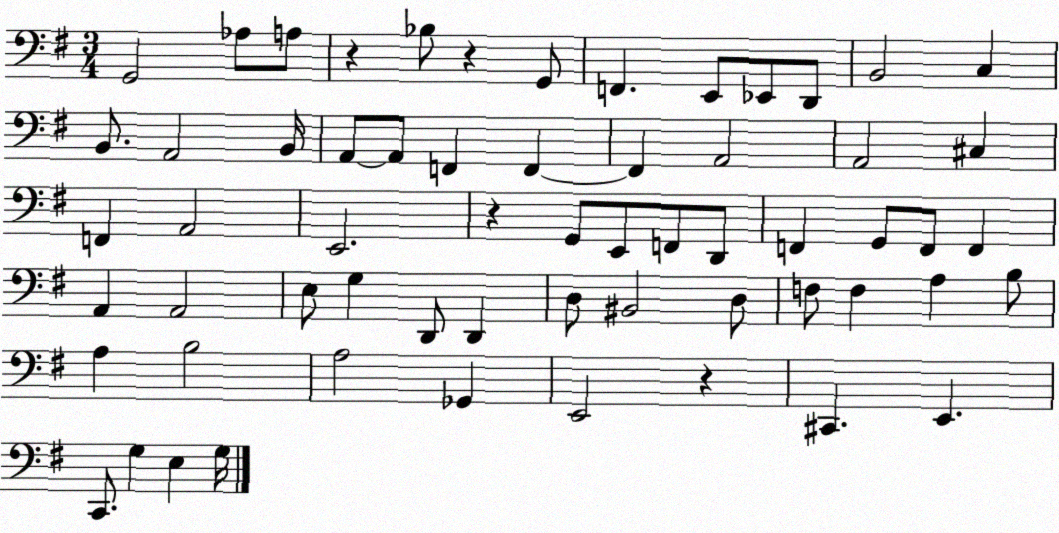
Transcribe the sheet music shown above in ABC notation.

X:1
T:
M:3/4
L:1/8
K:G clef=bass
G,,4 _A, =A, | z2 _B, z2 G,, | =F,,3 E,, _E,, D,, | B,,4 C,2 |
B,,3/2 A,,4 B,,/2 | A,,- A,, =F,,2 =F,,2- | =F,,2 A,,4 | A,,4 ^C,2 |
=F,,2 A,,4 | E,,6 | z2 G,, E,, =F,, D,, | =F,,2 G,, =F,, =F,,2 |
A,,2 A,,4 | E, G,2 D,, D,,2 | D, ^B,,4 D, | =F, =F,2 A,2 B, |
A,2 B,4 | A,4 _G,,2 | E,,4 z2 | ^C,,3 E,,3 |
C,,3/2 G,2 E,2 G,/2 |]